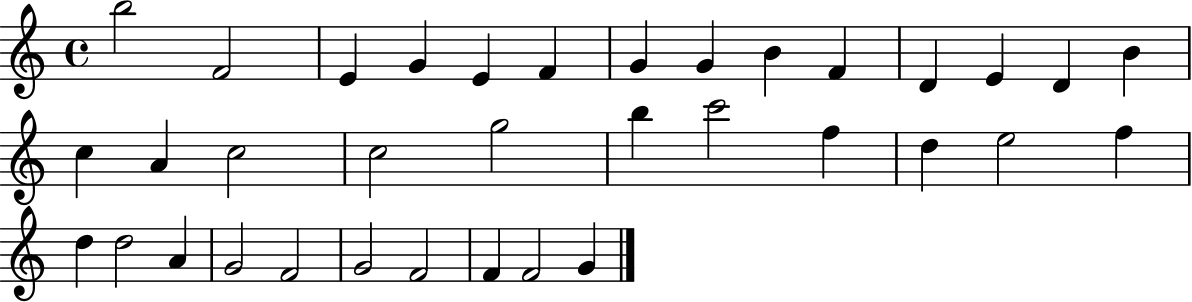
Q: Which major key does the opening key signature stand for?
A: C major